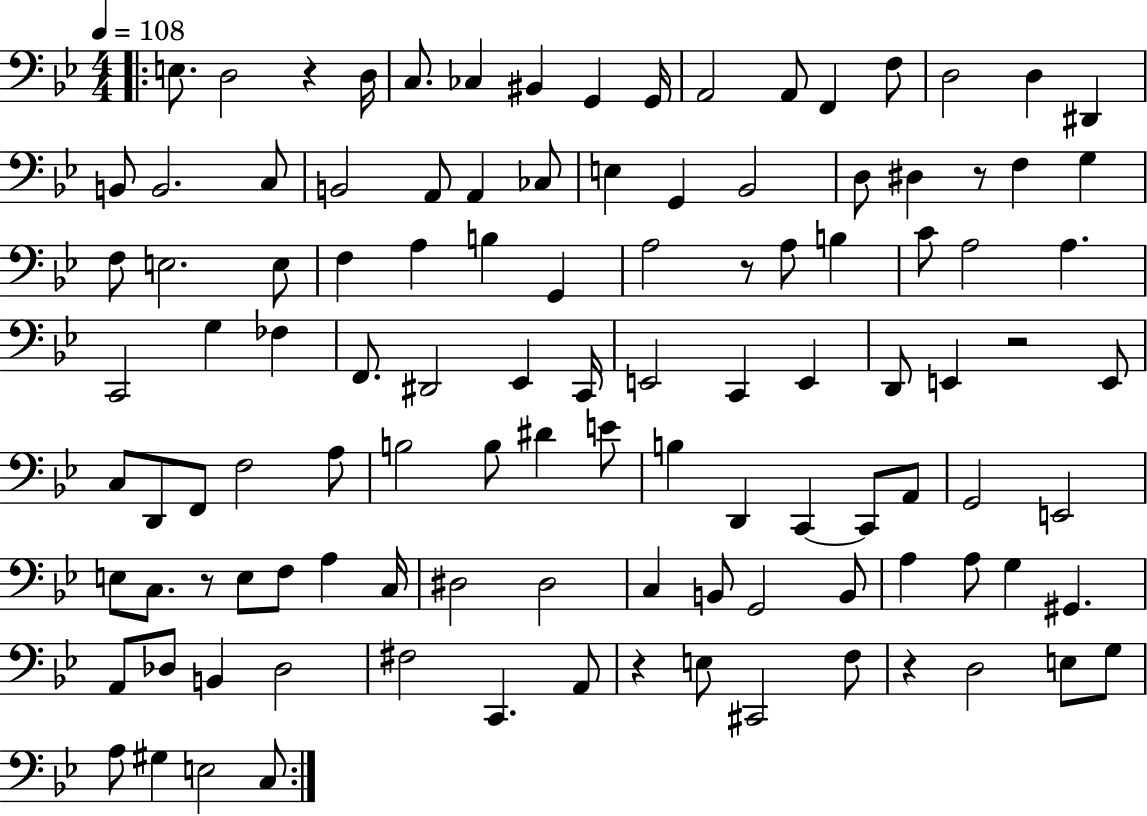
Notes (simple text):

E3/e. D3/h R/q D3/s C3/e. Cb3/q B#2/q G2/q G2/s A2/h A2/e F2/q F3/e D3/h D3/q D#2/q B2/e B2/h. C3/e B2/h A2/e A2/q Cb3/e E3/q G2/q Bb2/h D3/e D#3/q R/e F3/q G3/q F3/e E3/h. E3/e F3/q A3/q B3/q G2/q A3/h R/e A3/e B3/q C4/e A3/h A3/q. C2/h G3/q Fb3/q F2/e. D#2/h Eb2/q C2/s E2/h C2/q E2/q D2/e E2/q R/h E2/e C3/e D2/e F2/e F3/h A3/e B3/h B3/e D#4/q E4/e B3/q D2/q C2/q C2/e A2/e G2/h E2/h E3/e C3/e. R/e E3/e F3/e A3/q C3/s D#3/h D#3/h C3/q B2/e G2/h B2/e A3/q A3/e G3/q G#2/q. A2/e Db3/e B2/q Db3/h F#3/h C2/q. A2/e R/q E3/e C#2/h F3/e R/q D3/h E3/e G3/e A3/e G#3/q E3/h C3/e